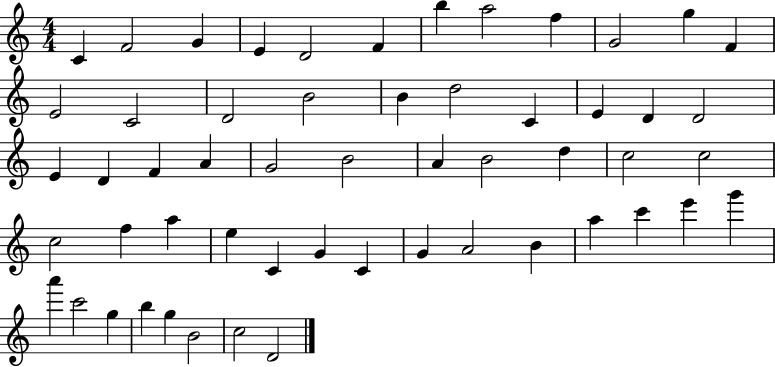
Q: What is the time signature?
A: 4/4